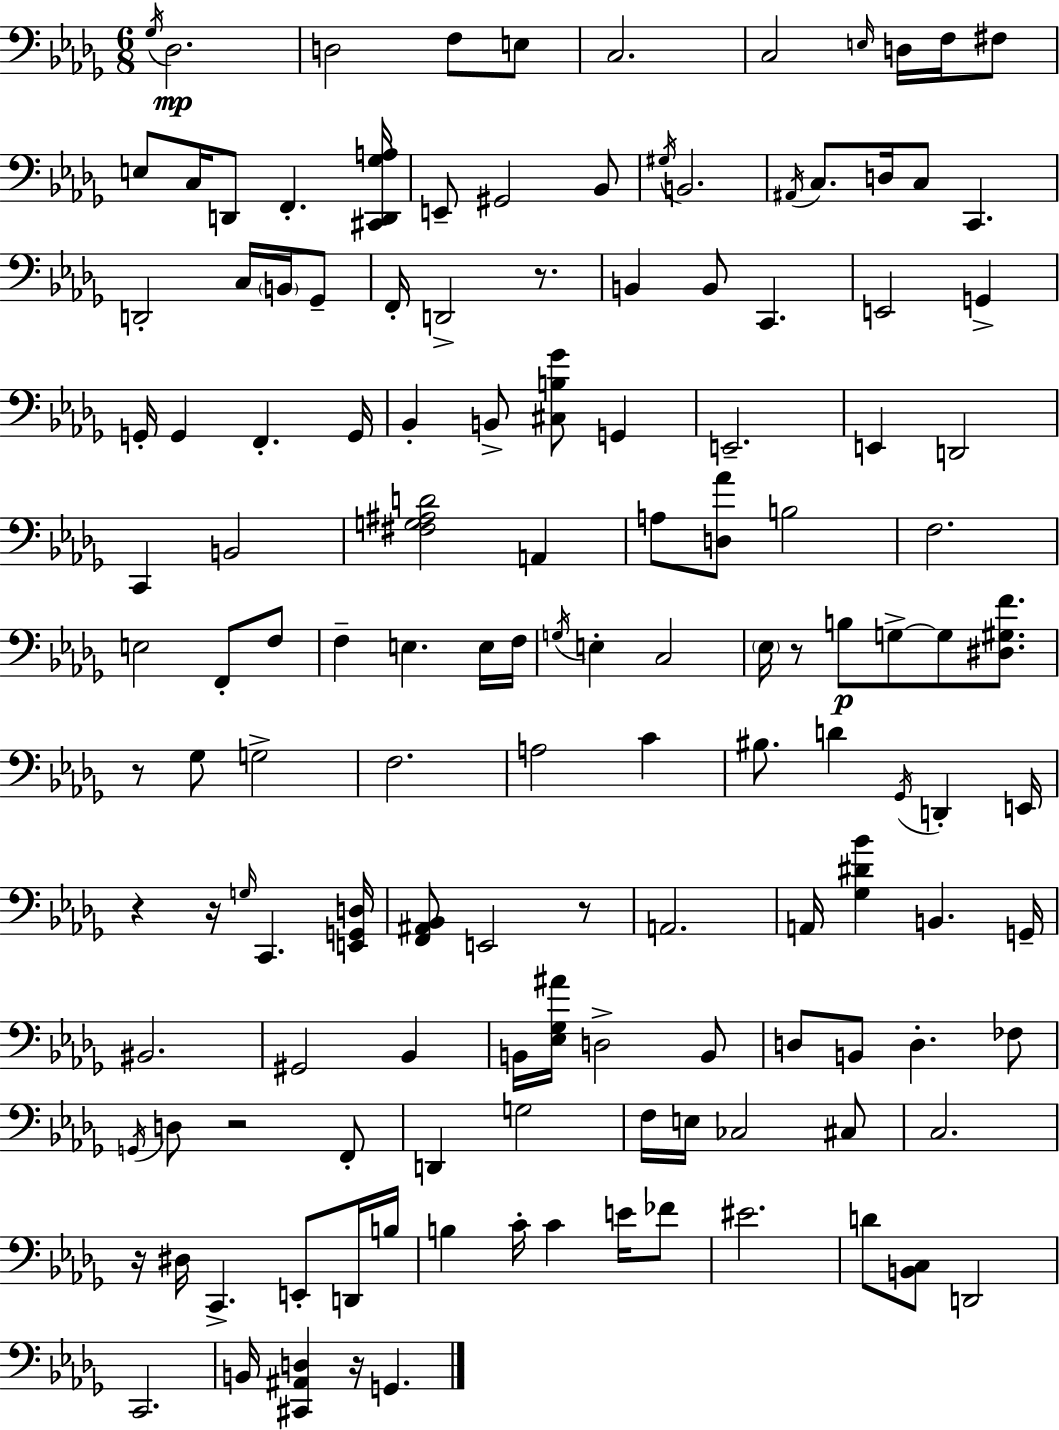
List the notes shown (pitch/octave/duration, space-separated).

{Gb3/s} Db3/h. D3/h F3/e E3/e C3/h. C3/h {E3/s} D3/s F3/s F#3/e E3/e C3/s D2/e F2/q. [C#2,D2,Gb3,A3]/s E2/e G#2/h Bb2/e {G#3/s} B2/h. {A#2/s} C3/e. D3/s C3/e C2/q. D2/h C3/s B2/s Gb2/e F2/s D2/h R/e. B2/q B2/e C2/q. E2/h G2/q G2/s G2/q F2/q. G2/s Bb2/q B2/e [C#3,B3,Gb4]/e G2/q E2/h. E2/q D2/h C2/q B2/h [F#3,G3,A#3,D4]/h A2/q A3/e [D3,Ab4]/e B3/h F3/h. E3/h F2/e F3/e F3/q E3/q. E3/s F3/s {G3/s} E3/q C3/h Eb3/s R/e B3/e G3/e G3/e [D#3,G#3,F4]/e. R/e Gb3/e G3/h F3/h. A3/h C4/q B#3/e. D4/q {Gb2/s} D2/q E2/s R/q R/s {G3/s} C2/q. [E2,G2,D3]/s [F2,A#2,Bb2]/e E2/h R/e A2/h. A2/s [Gb3,D#4,Bb4]/q B2/q. G2/s B#2/h. G#2/h Bb2/q B2/s [Eb3,Gb3,A#4]/s D3/h B2/e D3/e B2/e D3/q. Fb3/e {G2/s} D3/e R/h F2/e D2/q G3/h F3/s E3/s Cb3/h C#3/e C3/h. R/s D#3/s C2/q. E2/e D2/s B3/s B3/q C4/s C4/q E4/s Fb4/e E#4/h. D4/e [B2,C3]/e D2/h C2/h. B2/s [C#2,A#2,D3]/q R/s G2/q.